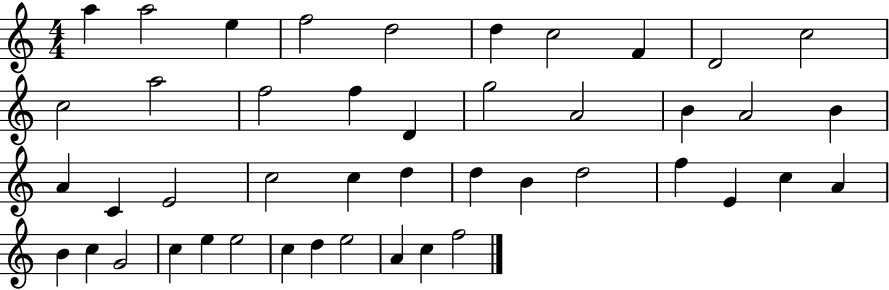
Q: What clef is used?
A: treble